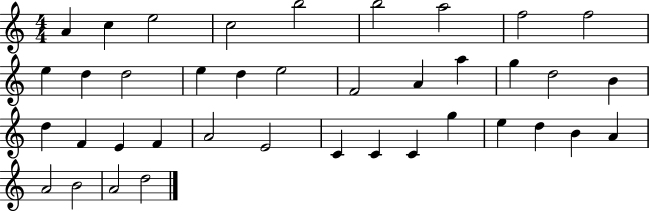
{
  \clef treble
  \numericTimeSignature
  \time 4/4
  \key c \major
  a'4 c''4 e''2 | c''2 b''2 | b''2 a''2 | f''2 f''2 | \break e''4 d''4 d''2 | e''4 d''4 e''2 | f'2 a'4 a''4 | g''4 d''2 b'4 | \break d''4 f'4 e'4 f'4 | a'2 e'2 | c'4 c'4 c'4 g''4 | e''4 d''4 b'4 a'4 | \break a'2 b'2 | a'2 d''2 | \bar "|."
}